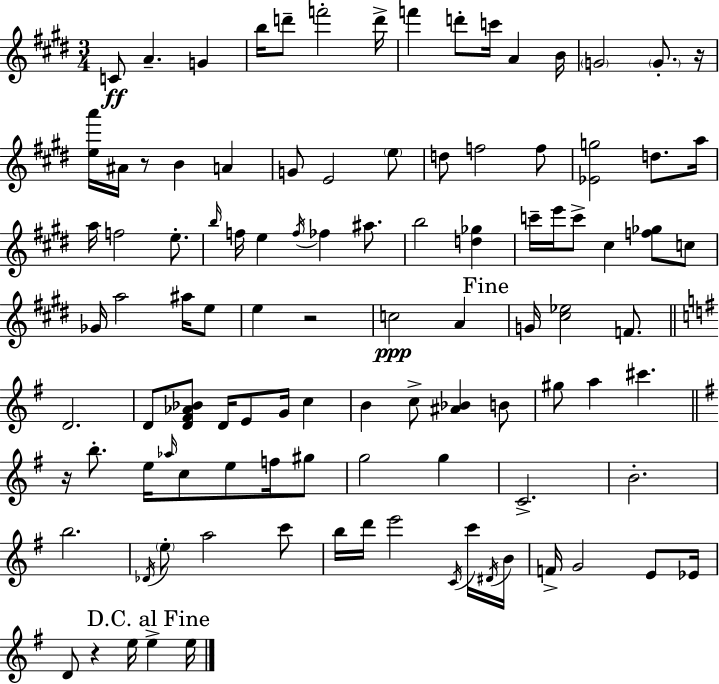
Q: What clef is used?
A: treble